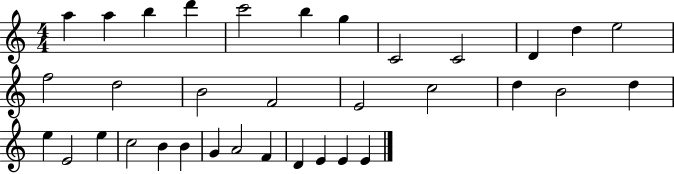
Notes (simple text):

A5/q A5/q B5/q D6/q C6/h B5/q G5/q C4/h C4/h D4/q D5/q E5/h F5/h D5/h B4/h F4/h E4/h C5/h D5/q B4/h D5/q E5/q E4/h E5/q C5/h B4/q B4/q G4/q A4/h F4/q D4/q E4/q E4/q E4/q